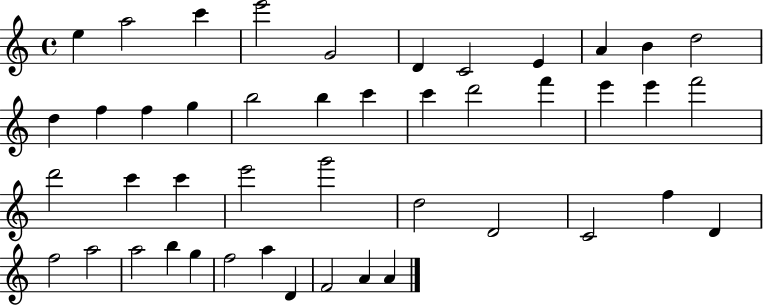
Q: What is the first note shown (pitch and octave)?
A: E5